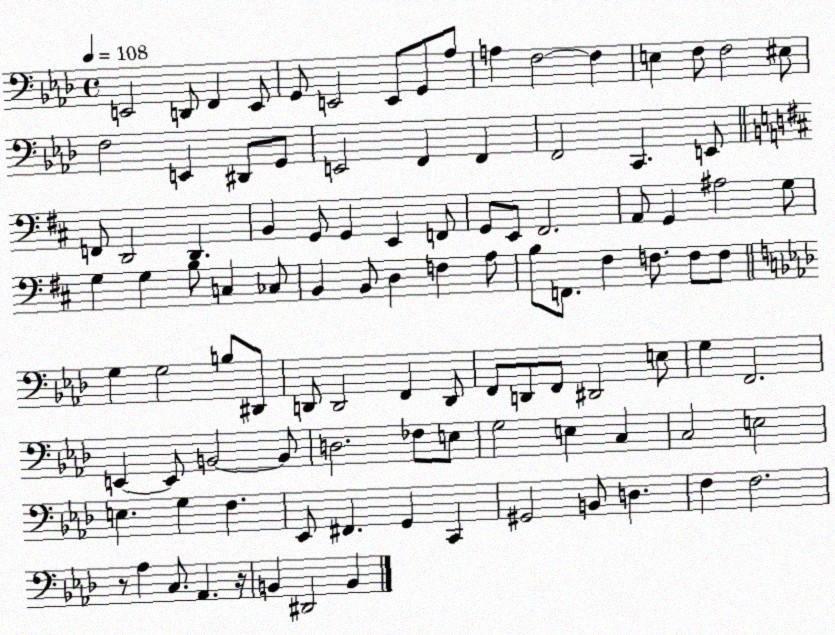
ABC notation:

X:1
T:
M:C
L:1/8
Q:1/4=108
K:Ab clef=bass
=E,,4 =D,, F,,2 =E,, | G,, =E,,4 =E,, G,, A, | =A,2 F,4- F,2 | =E,2 F, F,4 ^E, |
F,4 =E,,2 ^D,, G,, | =E,,4 F,,2 F,,2 | F,,4 C,,3 =E,, ||
K:D clef=bass
=F,, D,,4 D,,3 | B,,2 G,, G,,2 E,,2 =F,, | G,, E,, F,,6 | A,, G,,2 ^A,4 G, |
G,2 G,2 B, =C,2 _C, | B,,2 B,, D,2 =F,2 A, | B, =F,,3/2 ^F,2 =F,3/2 =F, =F, ||
K:Ab clef=bass
G,2 G,4 =B, ^D,, | =D,, =D,,4 F,,2 =D,, | F,, =D,, F,, ^D,,4 =E, | G,2 F,,6 |
=E,,2- =E,, =B,,4- =B,, | =D,6 _F, =E, | G,4 =E,2 C,2 | C,4 =E,4 |
=E,3 G,2 F,3 | E,, ^F,,3 G,,2 C,,2 | ^G,,4 =B,, =D,3 | F,2 F,6 |
z A,2 C,3/2 A,,3 z/2 | =B,,2 ^D,,4 =B,,2 |]